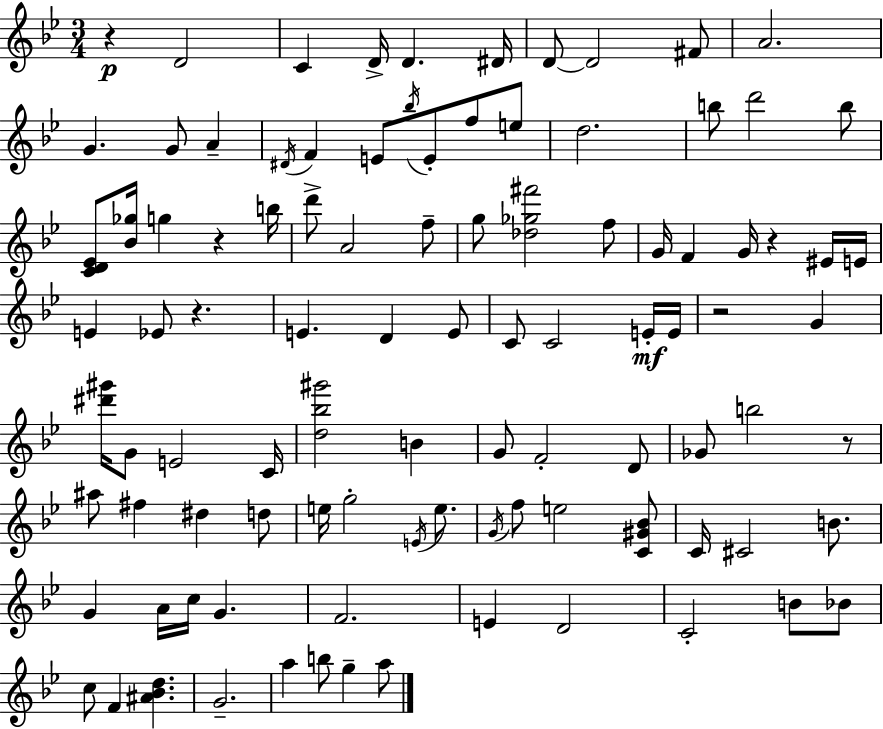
R/q D4/h C4/q D4/s D4/q. D#4/s D4/e D4/h F#4/e A4/h. G4/q. G4/e A4/q {D#4/s} F4/q E4/e {Bb5/s} E4/e F5/e E5/e D5/h. B5/e D6/h B5/e [C4,D4,Eb4]/e [Bb4,Gb5]/s G5/q R/q B5/s D6/e A4/h F5/e G5/e [Db5,Gb5,F#6]/h F5/e G4/s F4/q G4/s R/q E#4/s E4/s E4/q Eb4/e R/q. E4/q. D4/q E4/e C4/e C4/h E4/s E4/s R/h G4/q [D#6,G#6]/s G4/e E4/h C4/s [D5,Bb5,G#6]/h B4/q G4/e F4/h D4/e Gb4/e B5/h R/e A#5/e F#5/q D#5/q D5/e E5/s G5/h {E4/s} E5/e. {G4/s} F5/e E5/h [C4,G#4,Bb4]/e C4/s C#4/h B4/e. G4/q A4/s C5/s G4/q. F4/h. E4/q D4/h C4/h B4/e Bb4/e C5/e F4/q [A#4,Bb4,D5]/q. G4/h. A5/q B5/e G5/q A5/e